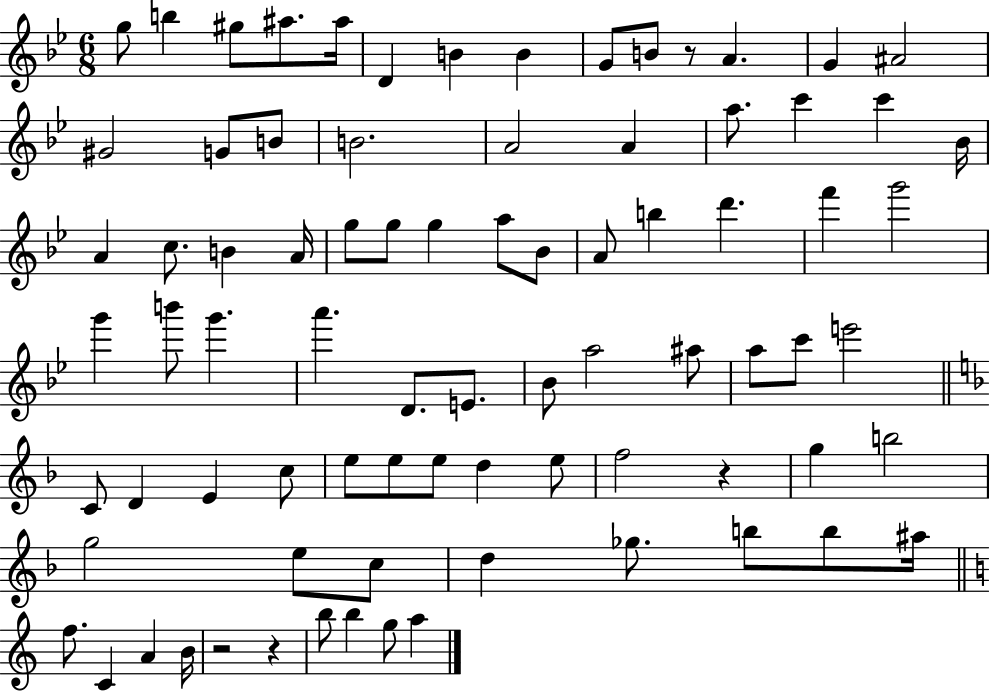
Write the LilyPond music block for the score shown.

{
  \clef treble
  \numericTimeSignature
  \time 6/8
  \key bes \major
  g''8 b''4 gis''8 ais''8. ais''16 | d'4 b'4 b'4 | g'8 b'8 r8 a'4. | g'4 ais'2 | \break gis'2 g'8 b'8 | b'2. | a'2 a'4 | a''8. c'''4 c'''4 bes'16 | \break a'4 c''8. b'4 a'16 | g''8 g''8 g''4 a''8 bes'8 | a'8 b''4 d'''4. | f'''4 g'''2 | \break g'''4 b'''8 g'''4. | a'''4. d'8. e'8. | bes'8 a''2 ais''8 | a''8 c'''8 e'''2 | \break \bar "||" \break \key f \major c'8 d'4 e'4 c''8 | e''8 e''8 e''8 d''4 e''8 | f''2 r4 | g''4 b''2 | \break g''2 e''8 c''8 | d''4 ges''8. b''8 b''8 ais''16 | \bar "||" \break \key a \minor f''8. c'4 a'4 b'16 | r2 r4 | b''8 b''4 g''8 a''4 | \bar "|."
}